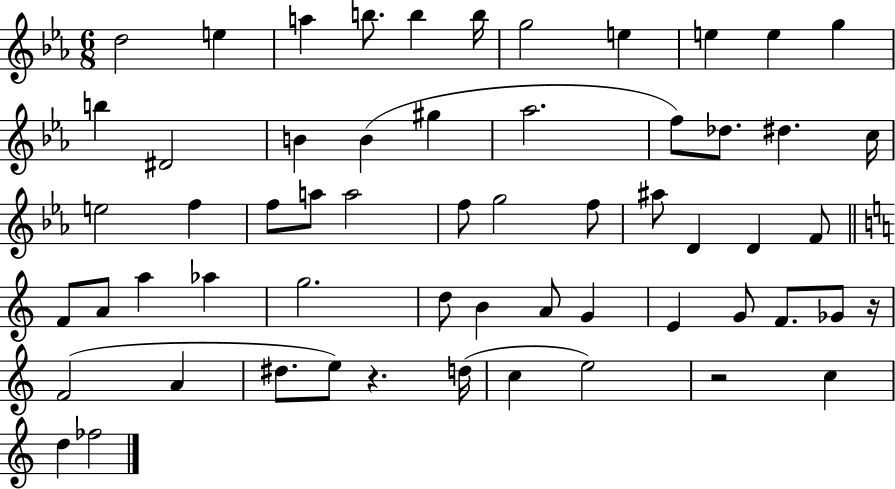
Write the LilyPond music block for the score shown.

{
  \clef treble
  \numericTimeSignature
  \time 6/8
  \key ees \major
  d''2 e''4 | a''4 b''8. b''4 b''16 | g''2 e''4 | e''4 e''4 g''4 | \break b''4 dis'2 | b'4 b'4( gis''4 | aes''2. | f''8) des''8. dis''4. c''16 | \break e''2 f''4 | f''8 a''8 a''2 | f''8 g''2 f''8 | ais''8 d'4 d'4 f'8 | \break \bar "||" \break \key c \major f'8 a'8 a''4 aes''4 | g''2. | d''8 b'4 a'8 g'4 | e'4 g'8 f'8. ges'8 r16 | \break f'2( a'4 | dis''8. e''8) r4. d''16( | c''4 e''2) | r2 c''4 | \break d''4 fes''2 | \bar "|."
}